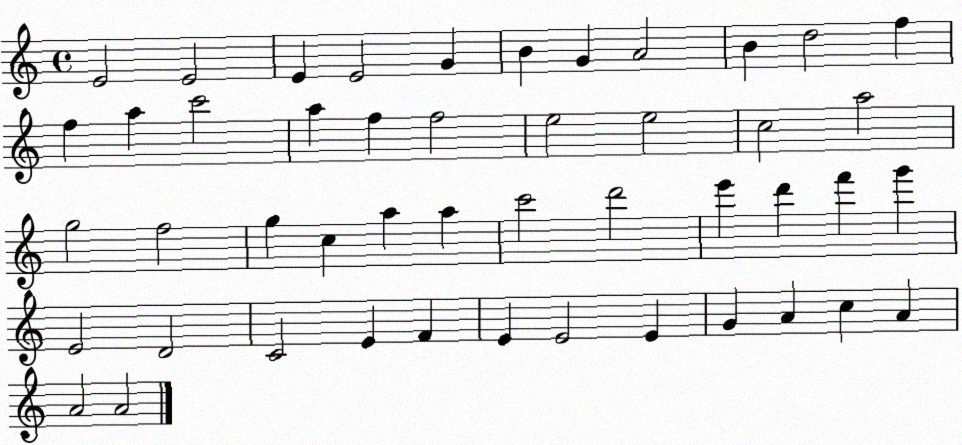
X:1
T:
M:C
L:1/8
K:C
E4 E4 | E2 E4 G2 | B2 G2 A4 | B2 d4 f2 |
f2 a2 c'4 | a2 f2 f4 | e4 e4 | c4 a4 |
g4 f4 | g2 c2 a2 a2 | c'4 d'4 | e'2 d'2 f'2 g'2 |
E4 D4 | C4 E2 F2 | E2 E4 E2 | G2 A2 c2 A2 |
A4 A4 |]